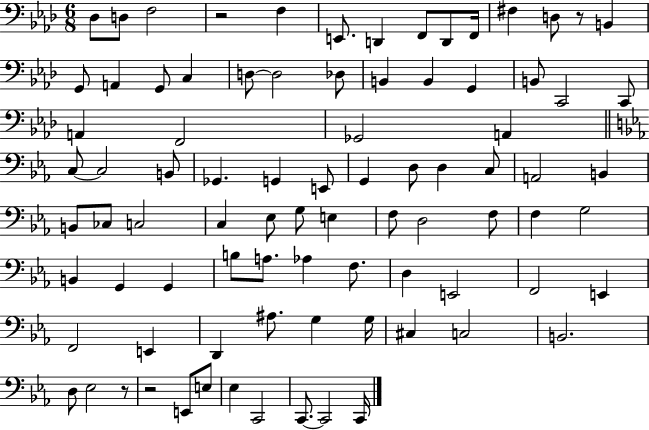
{
  \clef bass
  \numericTimeSignature
  \time 6/8
  \key aes \major
  des8 d8 f2 | r2 f4 | e,8. d,4 f,8 d,8 f,16 | fis4 d8 r8 b,4 | \break g,8 a,4 g,8 c4 | d8~ d2 des8 | b,4 b,4 g,4 | b,8 c,2 c,8 | \break a,4 f,2 | ges,2 a,4 | \bar "||" \break \key ees \major c8~ c2 b,8 | ges,4. g,4 e,8 | g,4 d8 d4 c8 | a,2 b,4 | \break b,8 ces8 c2 | c4 ees8 g8 e4 | f8 d2 f8 | f4 g2 | \break b,4 g,4 g,4 | b8 a8. aes4 f8. | d4 e,2 | f,2 e,4 | \break f,2 e,4 | d,4 ais8. g4 g16 | cis4 c2 | b,2. | \break d8 ees2 r8 | r2 e,8 e8 | ees4 c,2 | c,8.~ c,2 c,16 | \break \bar "|."
}